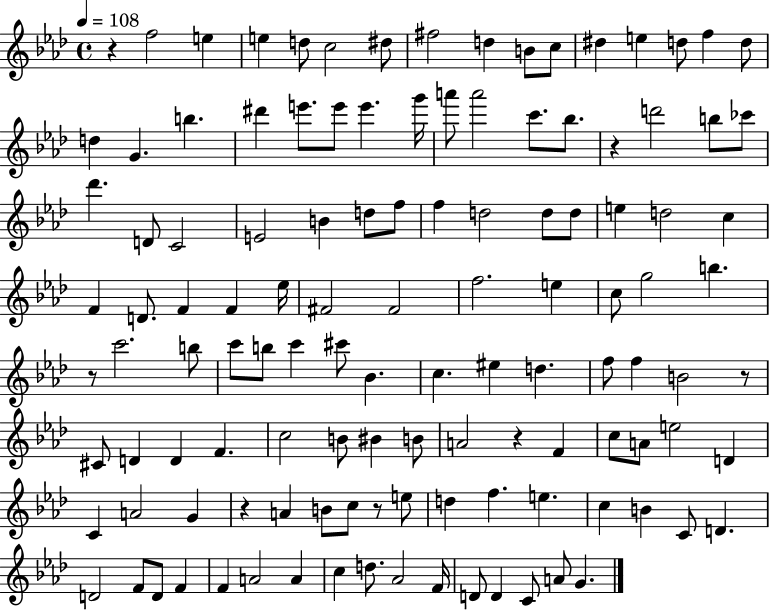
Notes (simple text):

R/q F5/h E5/q E5/q D5/e C5/h D#5/e F#5/h D5/q B4/e C5/e D#5/q E5/q D5/e F5/q D5/e D5/q G4/q. B5/q. D#6/q E6/e. E6/e E6/q. G6/s A6/e A6/h C6/e. Bb5/e. R/q D6/h B5/e Cb6/e Db6/q. D4/e C4/h E4/h B4/q D5/e F5/e F5/q D5/h D5/e D5/e E5/q D5/h C5/q F4/q D4/e. F4/q F4/q Eb5/s F#4/h F#4/h F5/h. E5/q C5/e G5/h B5/q. R/e C6/h. B5/e C6/e B5/e C6/q C#6/e Bb4/q. C5/q. E#5/q D5/q. F5/e F5/q B4/h R/e C#4/e D4/q D4/q F4/q. C5/h B4/e B#4/q B4/e A4/h R/q F4/q C5/e A4/e E5/h D4/q C4/q A4/h G4/q R/q A4/q B4/e C5/e R/e E5/e D5/q F5/q. E5/q. C5/q B4/q C4/e D4/q. D4/h F4/e D4/e F4/q F4/q A4/h A4/q C5/q D5/e. Ab4/h F4/s D4/e D4/q C4/e A4/e G4/q.